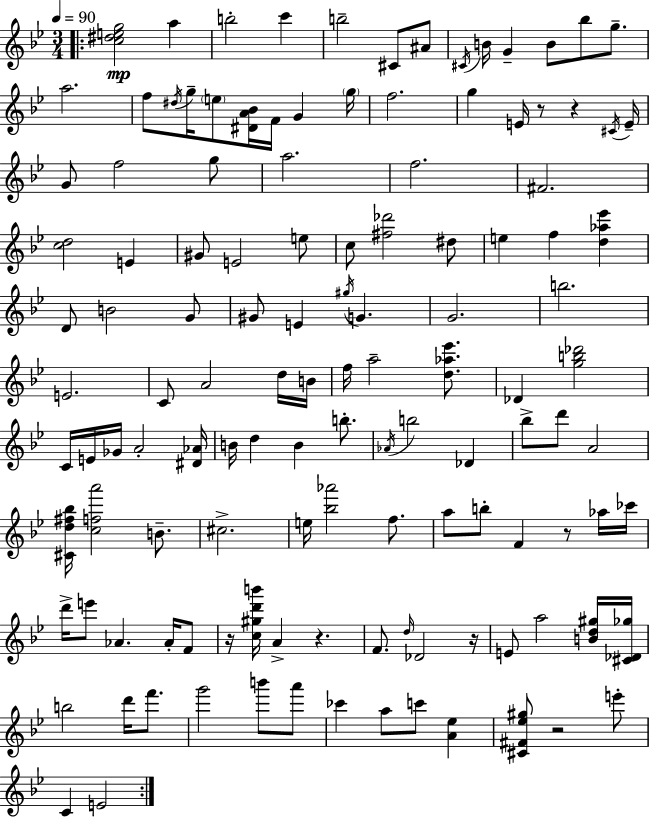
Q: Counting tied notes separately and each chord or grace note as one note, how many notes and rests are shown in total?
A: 125